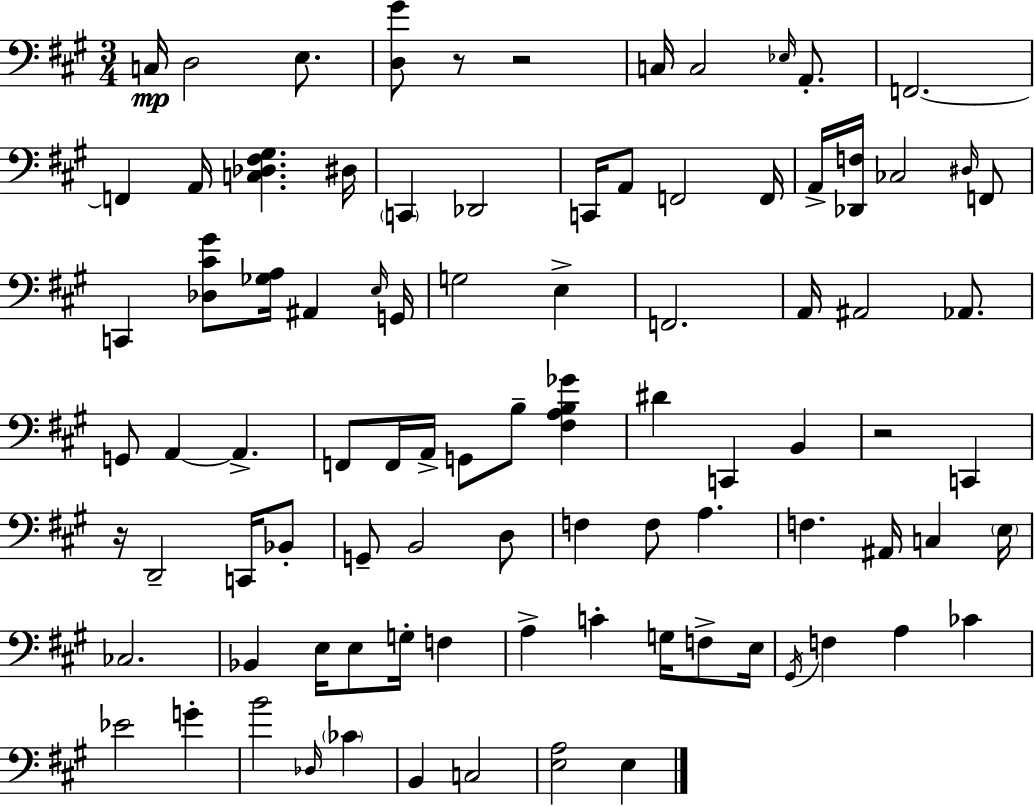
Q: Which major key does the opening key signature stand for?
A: A major